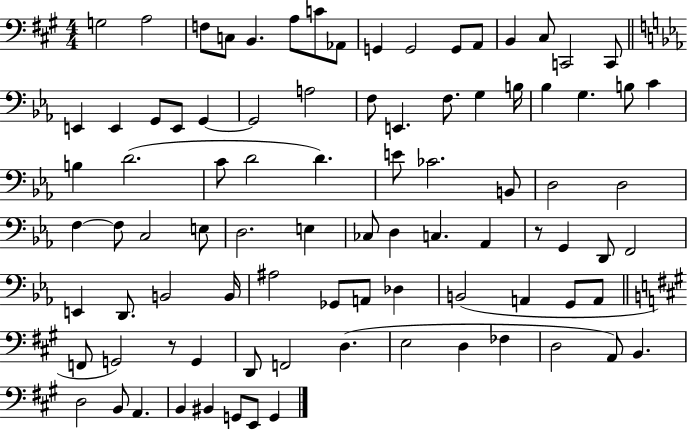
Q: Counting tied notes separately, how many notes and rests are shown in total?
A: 89